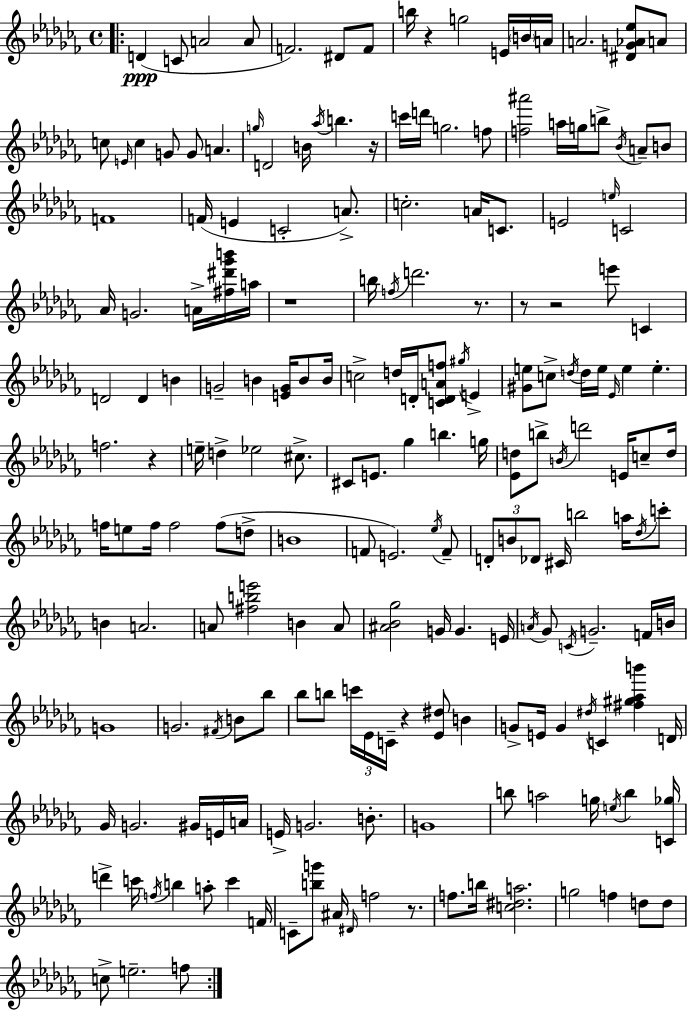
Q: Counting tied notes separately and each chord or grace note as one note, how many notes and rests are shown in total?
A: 197